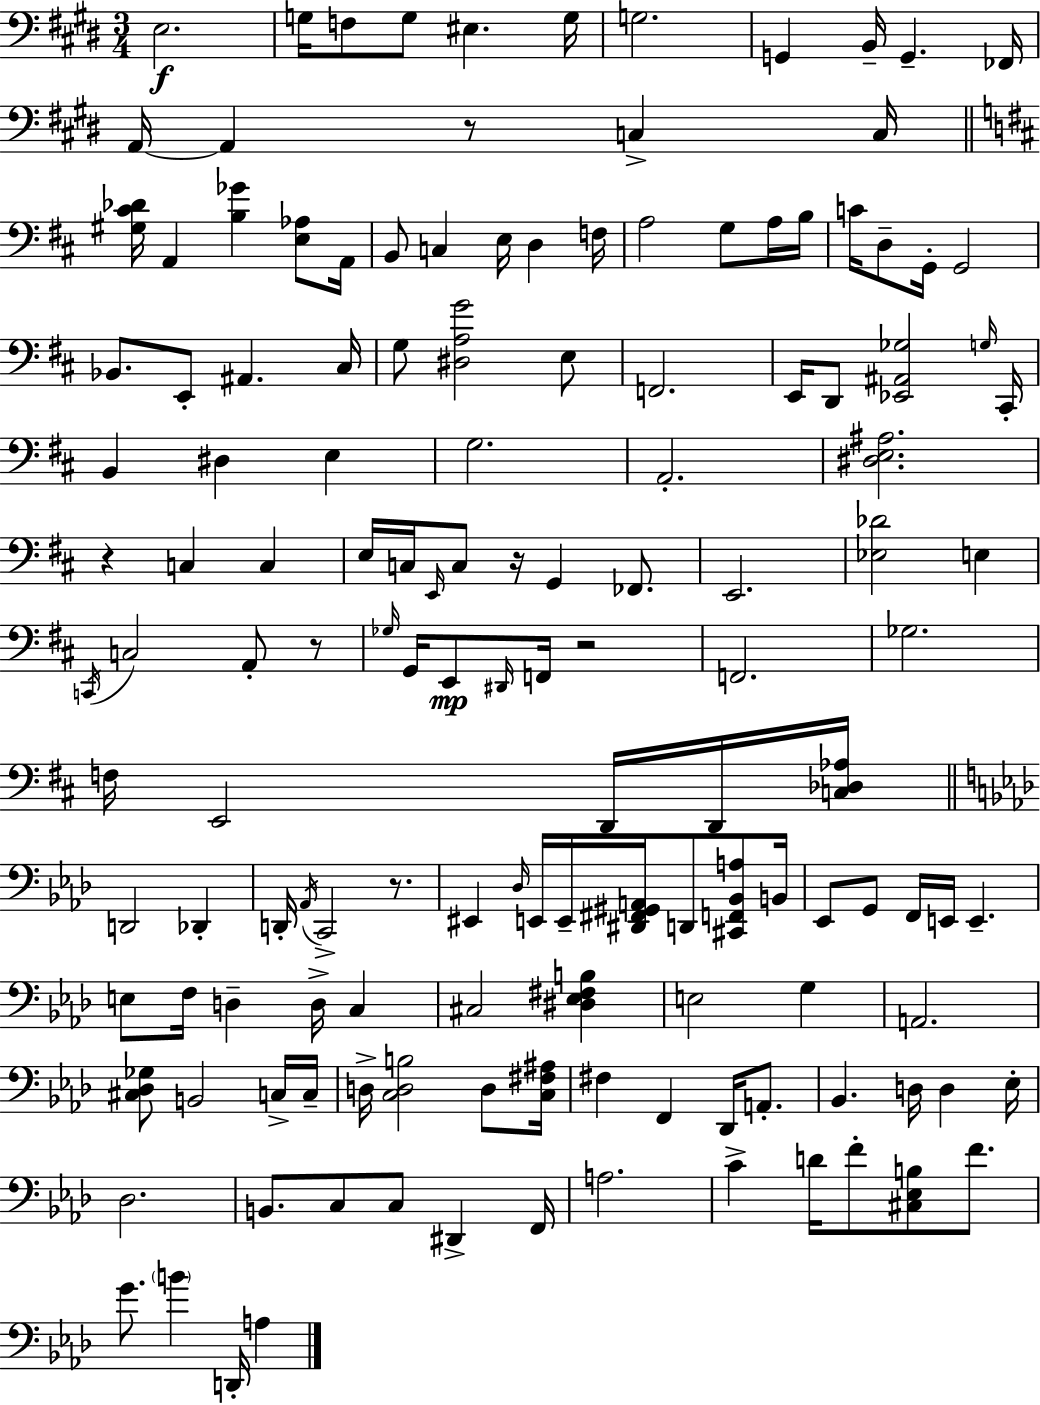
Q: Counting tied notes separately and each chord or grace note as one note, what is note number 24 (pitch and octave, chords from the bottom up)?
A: D3